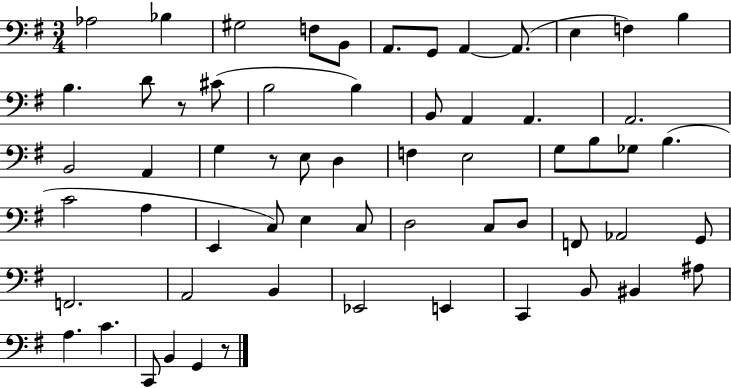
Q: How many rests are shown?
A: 3